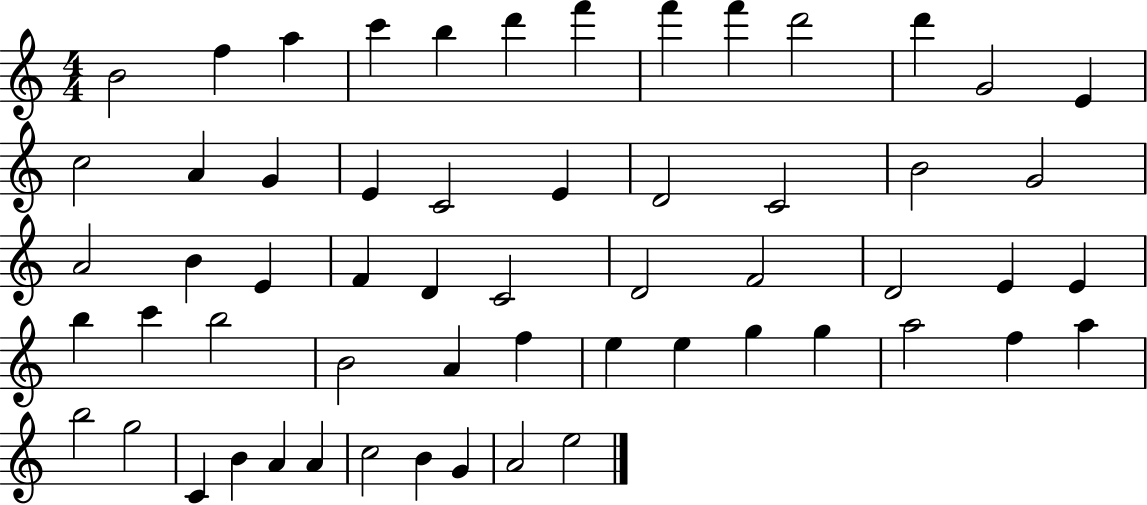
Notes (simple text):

B4/h F5/q A5/q C6/q B5/q D6/q F6/q F6/q F6/q D6/h D6/q G4/h E4/q C5/h A4/q G4/q E4/q C4/h E4/q D4/h C4/h B4/h G4/h A4/h B4/q E4/q F4/q D4/q C4/h D4/h F4/h D4/h E4/q E4/q B5/q C6/q B5/h B4/h A4/q F5/q E5/q E5/q G5/q G5/q A5/h F5/q A5/q B5/h G5/h C4/q B4/q A4/q A4/q C5/h B4/q G4/q A4/h E5/h